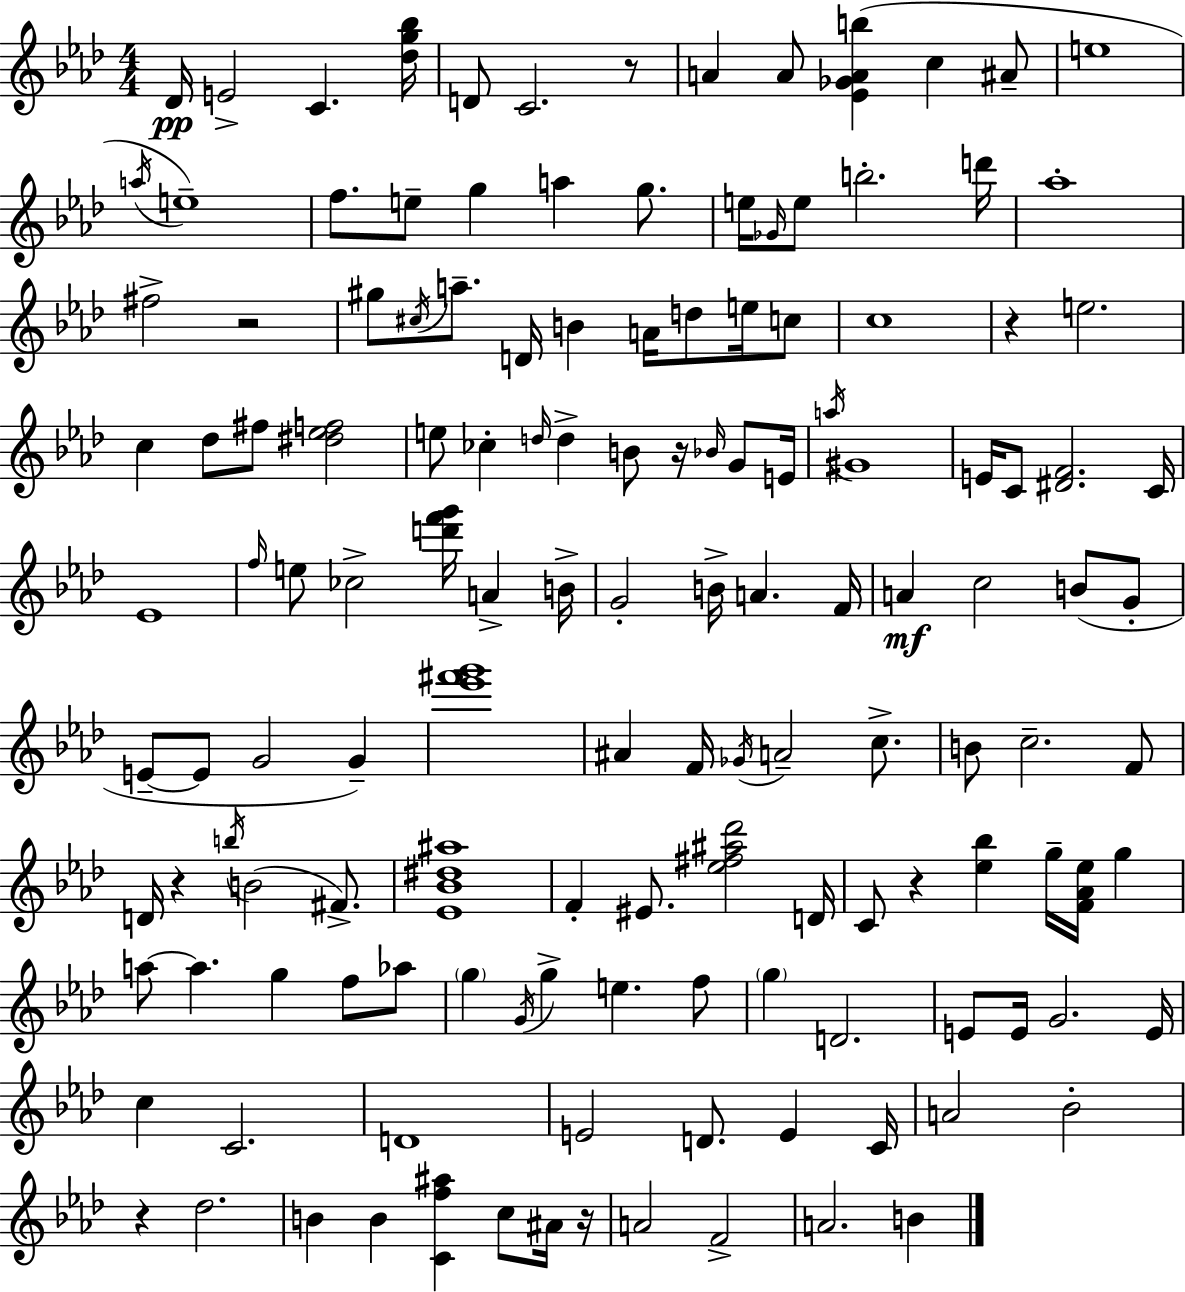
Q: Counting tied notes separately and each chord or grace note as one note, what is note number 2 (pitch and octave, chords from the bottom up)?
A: E4